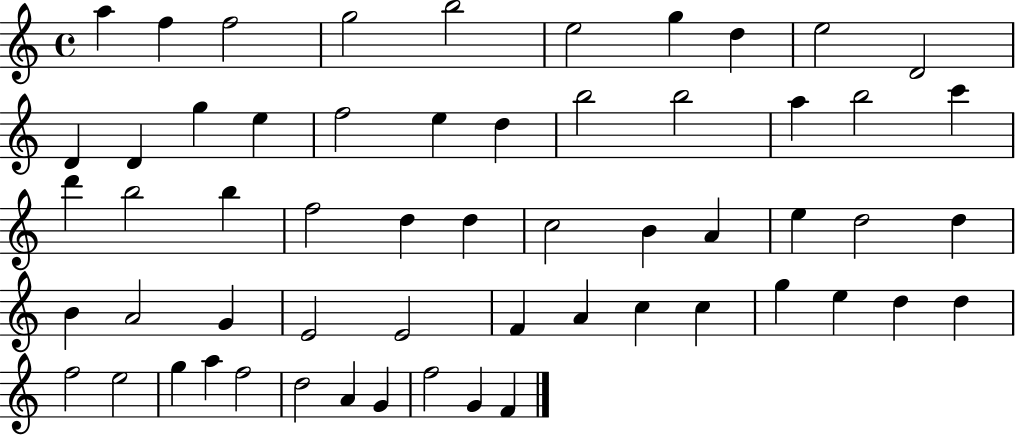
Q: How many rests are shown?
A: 0